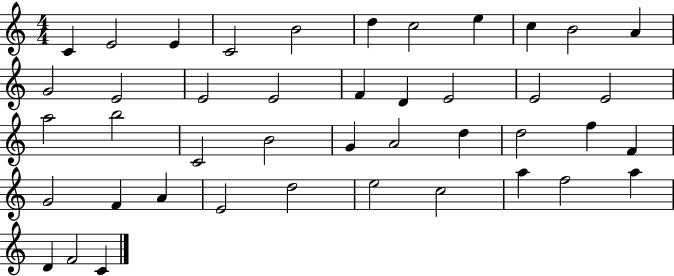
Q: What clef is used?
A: treble